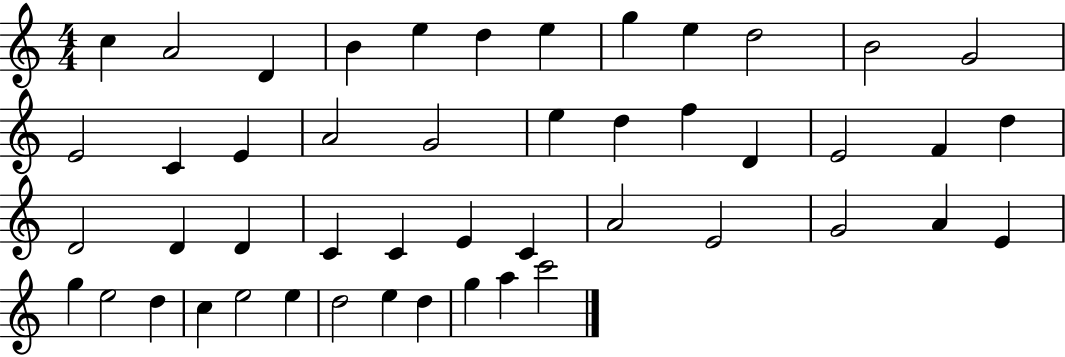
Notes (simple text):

C5/q A4/h D4/q B4/q E5/q D5/q E5/q G5/q E5/q D5/h B4/h G4/h E4/h C4/q E4/q A4/h G4/h E5/q D5/q F5/q D4/q E4/h F4/q D5/q D4/h D4/q D4/q C4/q C4/q E4/q C4/q A4/h E4/h G4/h A4/q E4/q G5/q E5/h D5/q C5/q E5/h E5/q D5/h E5/q D5/q G5/q A5/q C6/h